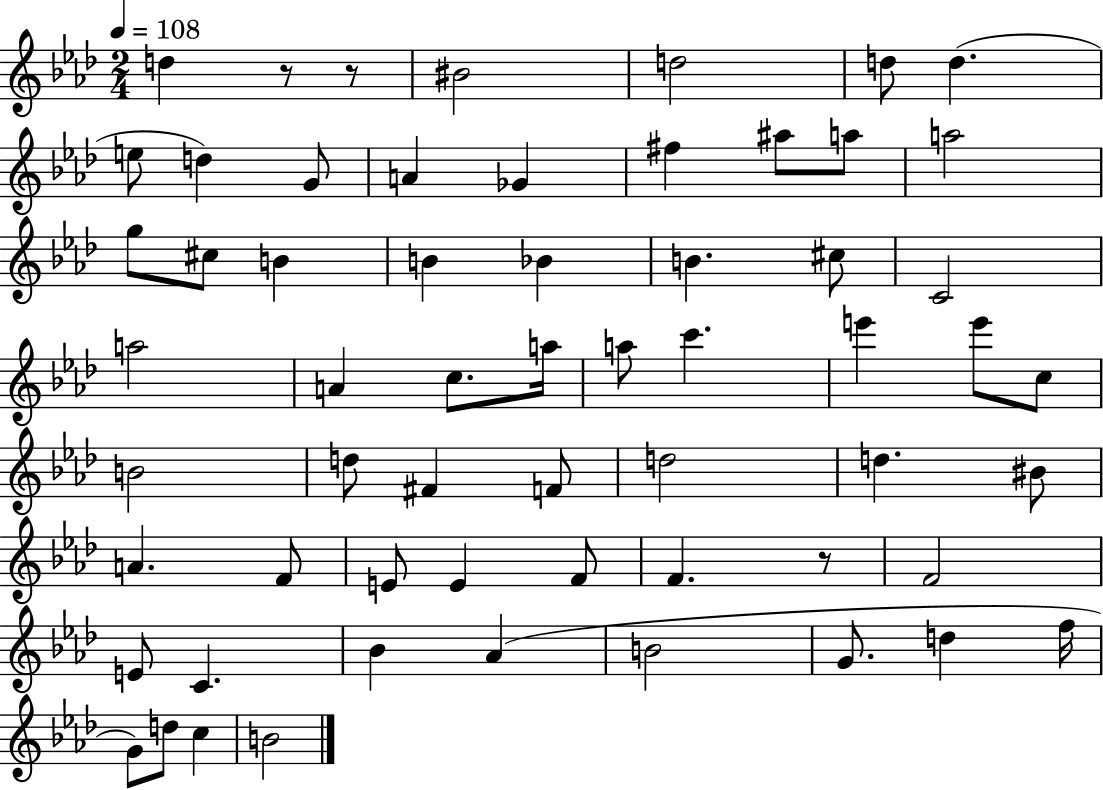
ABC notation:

X:1
T:
M:2/4
L:1/8
Q:1/4=108
K:Ab
=d2 z z | ^B4 | =d4 | =d (=d3 |
=e =d2) G | =A2 _G2 | ^f2 ^a =a | =a4 |
g ^c =B2 | =B2 _B2 | =B3 ^c | C4 |
=a4 | =A2 c3/2 =a/2 | =a c'3 | =e'2 =e' c |
=B4 | =d ^F2 =F | =d4 | =d3 ^B |
=A3 F | =E =E2 F | F3 z | F4 |
=E C3 | B2 (A2 | =B4 | G3/2 =d2 f/2 |
G) =d c2 | =B4 |]